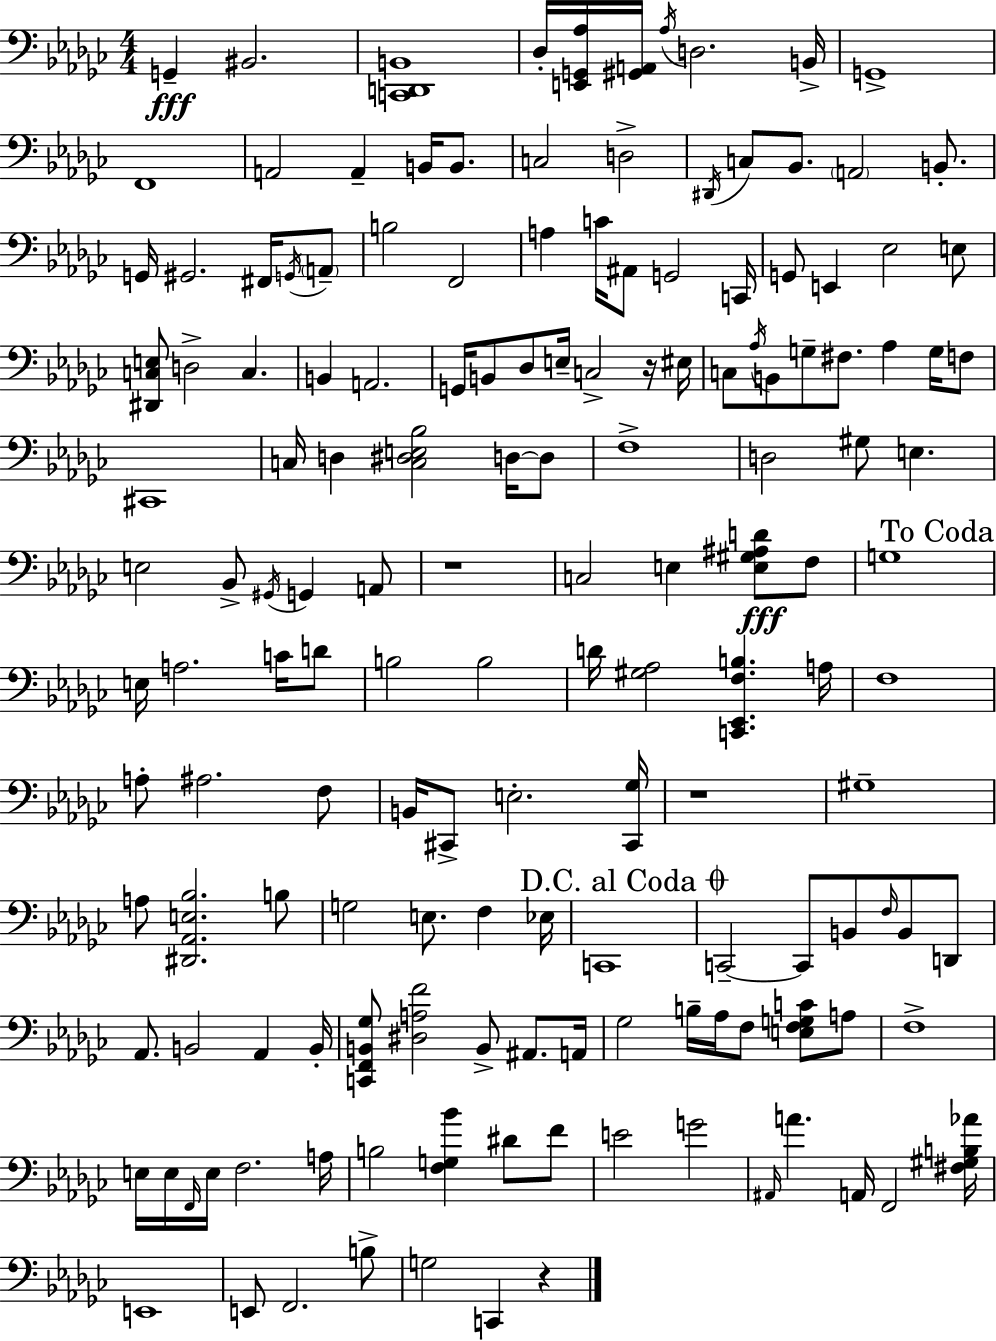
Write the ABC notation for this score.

X:1
T:
M:4/4
L:1/8
K:Ebm clef=bass
!fff!!tenuto!=G,,2 ^B,,6 | [=C,,=D,,=B,,]8 | .D,/2 [=E,,=G,,A,]/2 [^G,,=A,,]/2 {/_A,/2} =D,6 !accent!=B,,/2 | !accent!=G,,8 |
F,,8 | =A,,4 !tenuto!=A,,2 =B,,/2 =B,,3/2 | =C,4 !accent!=D,4 | {/^D,,/2} =C, B,,3/2 =A,,4 .=B,,3/2 |
=G,,/2 ^G,,6 ^F,,/2 {/=G,,/2} !tenuto!=A,, | =B,4 F,,4 | =A,2 =C/2 ^A,, =G,,4 =C,,/2 | =G,, =E,,2 _E,4 =E, |
[^D,,=C,=E,] !accent!=D,4 =C,3 | =B,,2 =A,,6 | =G,,/2 =B,, D, !tenuto!=E,/2 !accent!=C,4 z/2 ^E,/2 | =C, {/A,/2} =B,, !tenuto!=G, ^F,3/2 A,2 =G,/2 =F, |
^C,,8 | =C,/2 =D,2 [=C,^D,=E,B,]4 =D,/2- =D, | !accent!F,8 | =D,4 ^G, =E,3 |
=E,4 !accent!B,, {/^G,,/2} =G,,2 =A,, | z8 | =C,4 =E,2 !fff![=E,^G,^A,=D] F, | =G,8 "^To Coda"|
=E,/2 =A,6 =C/2 =D | =B,4 =B,4 | =D/2 [^G,A,]4 [=C,,E,,F,=B,]3 =A,/2 | F,8 |
.=A, ^A,6 F, | =B,,/2 !accent!^C,, .=E,6 [^C,,G,]/2 | z8 | !tenuto!^G,8 |
=A, [^D,,_A,,=E,B,]6 =B, | =G,4 =E,3/2 F,2 _E,/2 | =C,,8 "^D.C. al Coda"| !coda!!tenuto!=C,,4- =C,, =B,, {F,/2} =B,, =D,, |
A,,3/2 =B,,4 A,,2 .=B,,/2 | [=C,,F,,=B,,G,] [^D,=A,F]4 !accent!=B,, ^A,,3/2 =A,,/2 | G,4 !tenuto!=B,/2 A,/2 F, [=E,F,=G,=C] =A, | !accent!F,8 |
=E,/2 =E,/2 {F,,/2} =E,/2 F,6 =A,/2 | =B,4 [F,=G,_B]2 ^D F | =E4 =G4 | {^A,,/2} =A3 =A,,/2 F,,4 [^F,^G,=B,_A]/2 |
=E,,8 | =E,, F,,6 !accent!=B, | =G,4 =C,,2 z2 |]